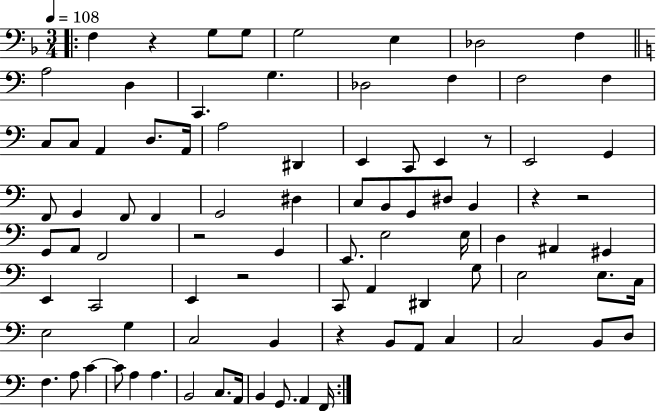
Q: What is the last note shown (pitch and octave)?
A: F2